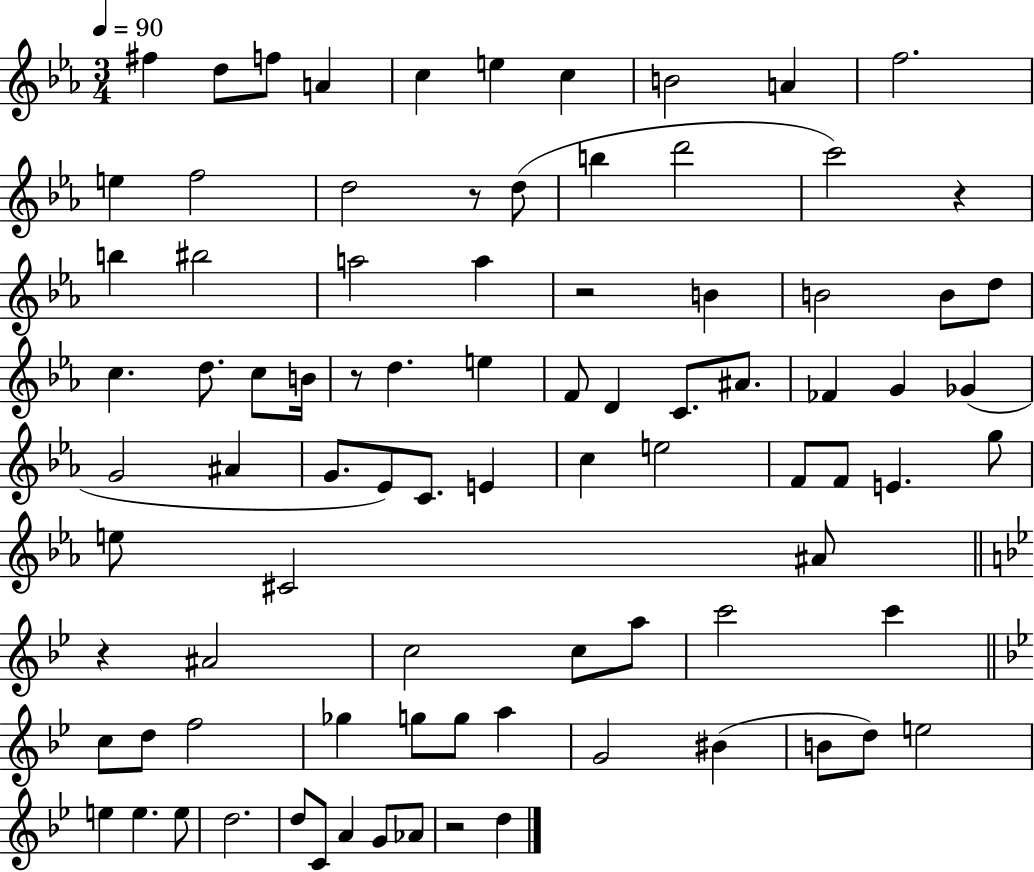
{
  \clef treble
  \numericTimeSignature
  \time 3/4
  \key ees \major
  \tempo 4 = 90
  fis''4 d''8 f''8 a'4 | c''4 e''4 c''4 | b'2 a'4 | f''2. | \break e''4 f''2 | d''2 r8 d''8( | b''4 d'''2 | c'''2) r4 | \break b''4 bis''2 | a''2 a''4 | r2 b'4 | b'2 b'8 d''8 | \break c''4. d''8. c''8 b'16 | r8 d''4. e''4 | f'8 d'4 c'8. ais'8. | fes'4 g'4 ges'4( | \break g'2 ais'4 | g'8. ees'8) c'8. e'4 | c''4 e''2 | f'8 f'8 e'4. g''8 | \break e''8 cis'2 ais'8 | \bar "||" \break \key bes \major r4 ais'2 | c''2 c''8 a''8 | c'''2 c'''4 | \bar "||" \break \key bes \major c''8 d''8 f''2 | ges''4 g''8 g''8 a''4 | g'2 bis'4( | b'8 d''8) e''2 | \break e''4 e''4. e''8 | d''2. | d''8 c'8 a'4 g'8 aes'8 | r2 d''4 | \break \bar "|."
}